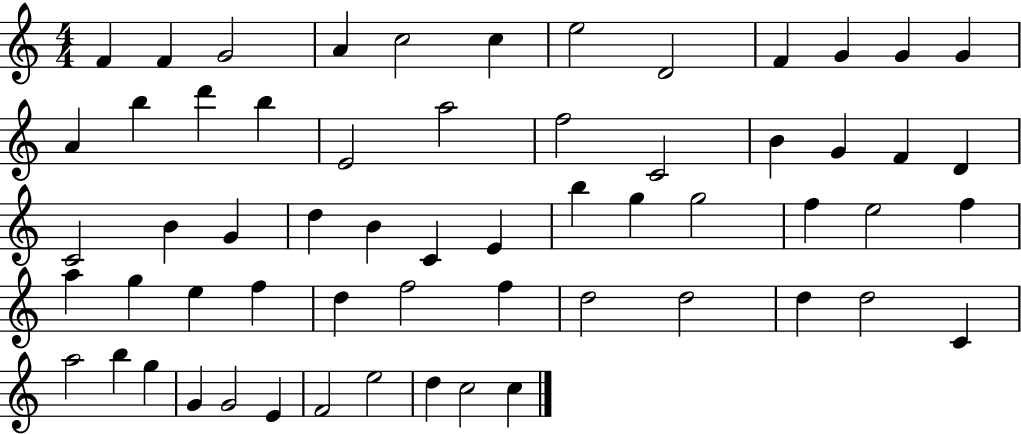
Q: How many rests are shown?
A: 0